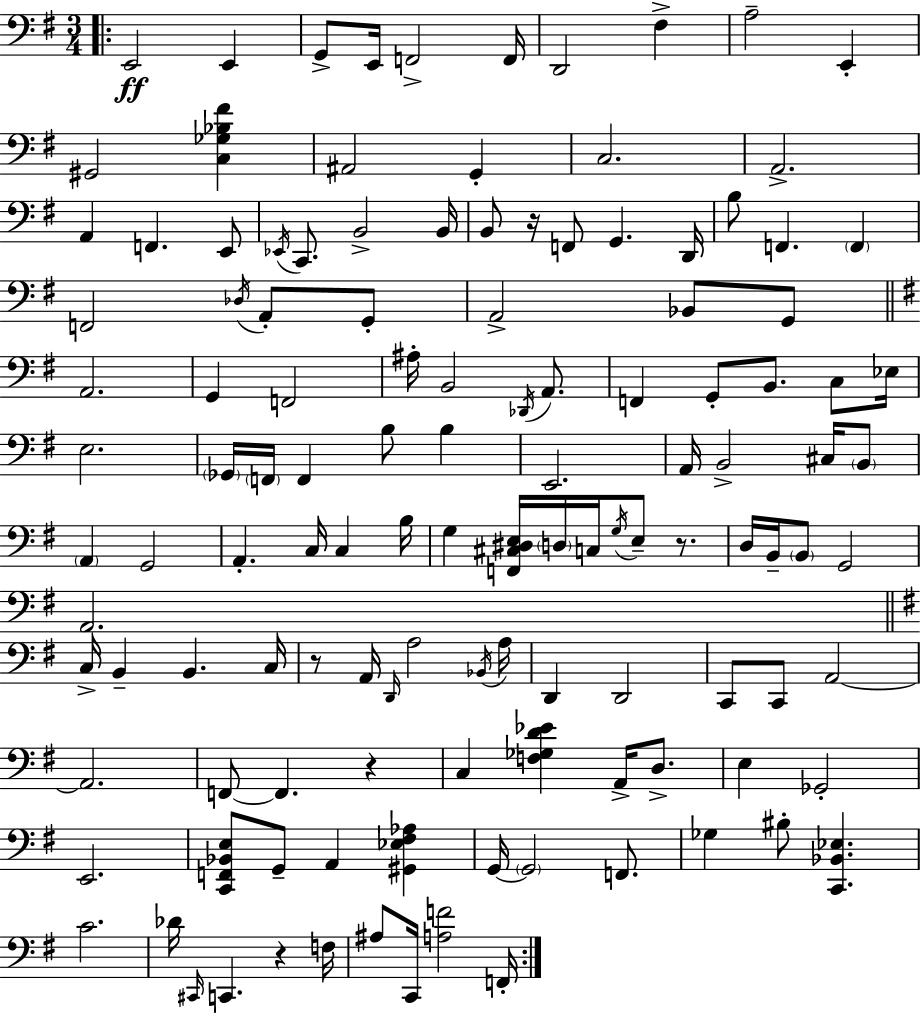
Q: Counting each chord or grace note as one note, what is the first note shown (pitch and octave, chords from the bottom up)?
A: E2